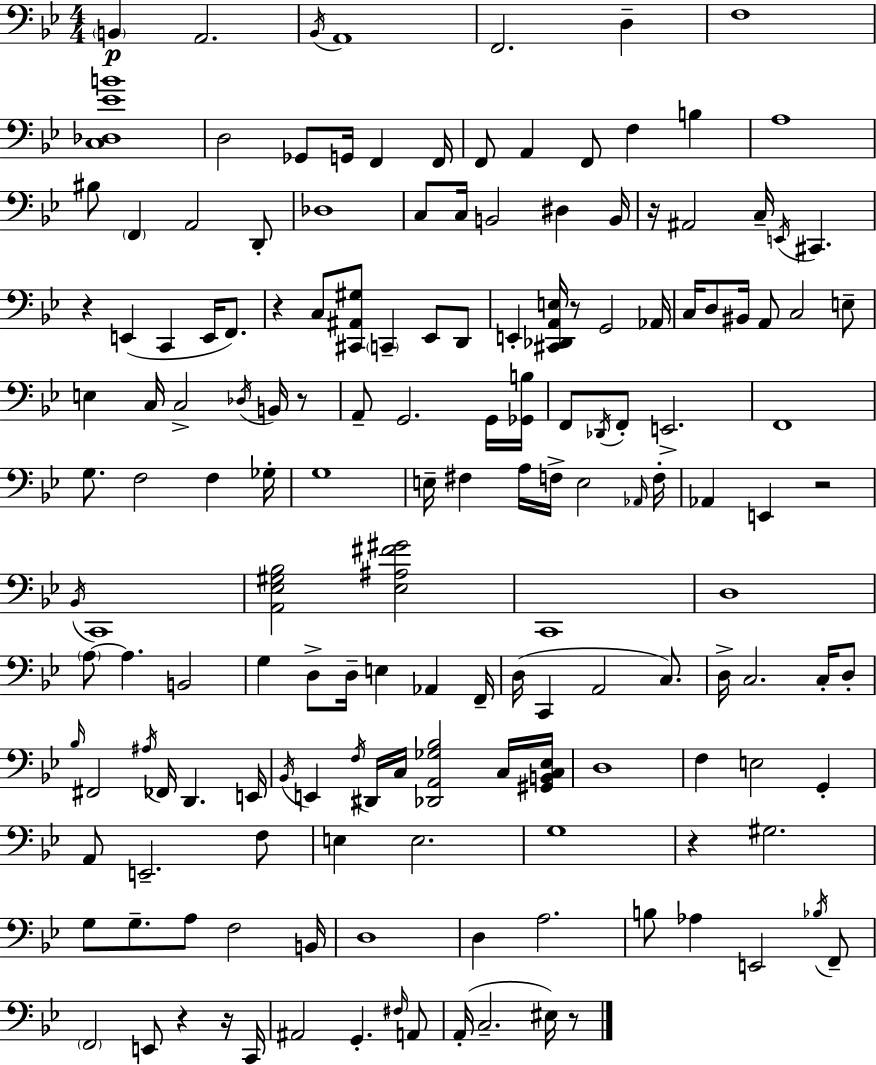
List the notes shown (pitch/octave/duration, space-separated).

B2/q A2/h. {Bb2/s} A2/w F2/h. D3/q F3/w [C3,Db3,Eb4,B4]/w D3/h Gb2/e G2/s F2/q F2/s F2/e A2/q F2/e F3/q B3/q A3/w B#3/e F2/q A2/h D2/e Db3/w C3/e C3/s B2/h D#3/q B2/s R/s A#2/h C3/s {E2/s} C#2/q. R/q E2/q C2/q E2/s F2/e. R/q C3/e [C#2,A#2,G#3]/e C2/q Eb2/e D2/e E2/q [C#2,Db2,A2,E3]/s R/e G2/h Ab2/s C3/s D3/e B#2/s A2/e C3/h E3/e E3/q C3/s C3/h {Db3/s} B2/s R/e A2/e G2/h. G2/s [Gb2,B3]/s F2/e {Db2/s} F2/e E2/h. F2/w G3/e. F3/h F3/q Gb3/s G3/w E3/s F#3/q A3/s F3/s E3/h {Ab2/s} F3/s Ab2/q E2/q R/h {Bb2/s} C2/w [A2,Eb3,G#3,Bb3]/h [Eb3,A#3,F#4,G#4]/h C2/w D3/w A3/e A3/q. B2/h G3/q D3/e D3/s E3/q Ab2/q F2/s D3/s C2/q A2/h C3/e. D3/s C3/h. C3/s D3/e {Bb3/s} F#2/h {A#3/s} Fb2/s D2/q. E2/s {Bb2/s} E2/q {F3/s} D#2/s C3/s [Db2,A2,Gb3,Bb3]/h C3/s [G#2,B2,C3,Eb3]/s D3/w F3/q E3/h G2/q A2/e E2/h. F3/e E3/q E3/h. G3/w R/q G#3/h. G3/e G3/e. A3/e F3/h B2/s D3/w D3/q A3/h. B3/e Ab3/q E2/h {Bb3/s} F2/e F2/h E2/e R/q R/s C2/s A#2/h G2/q. {F#3/s} A2/e A2/s C3/h. E#3/s R/e